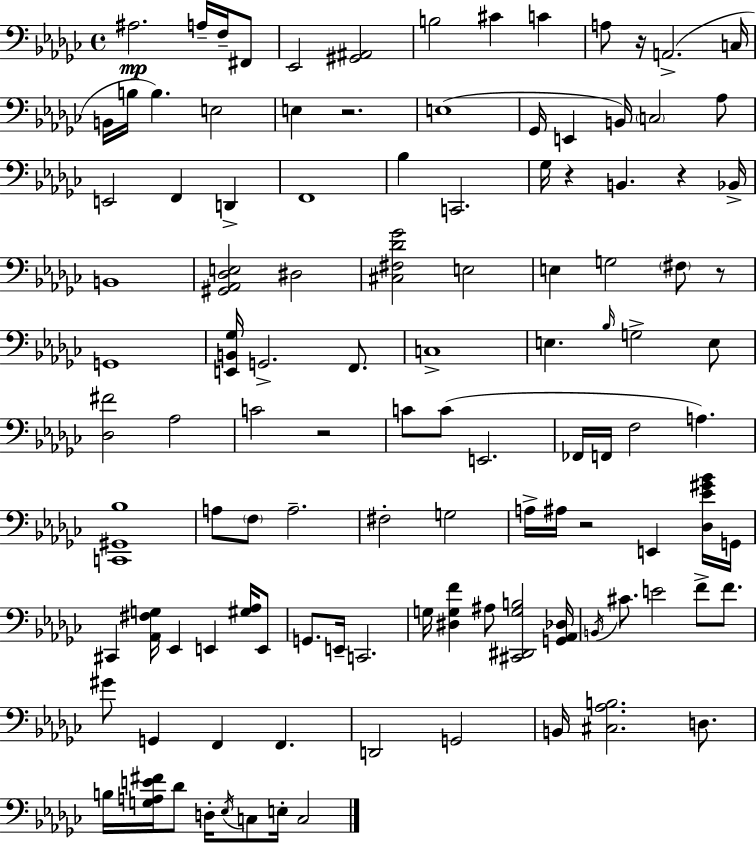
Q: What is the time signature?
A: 4/4